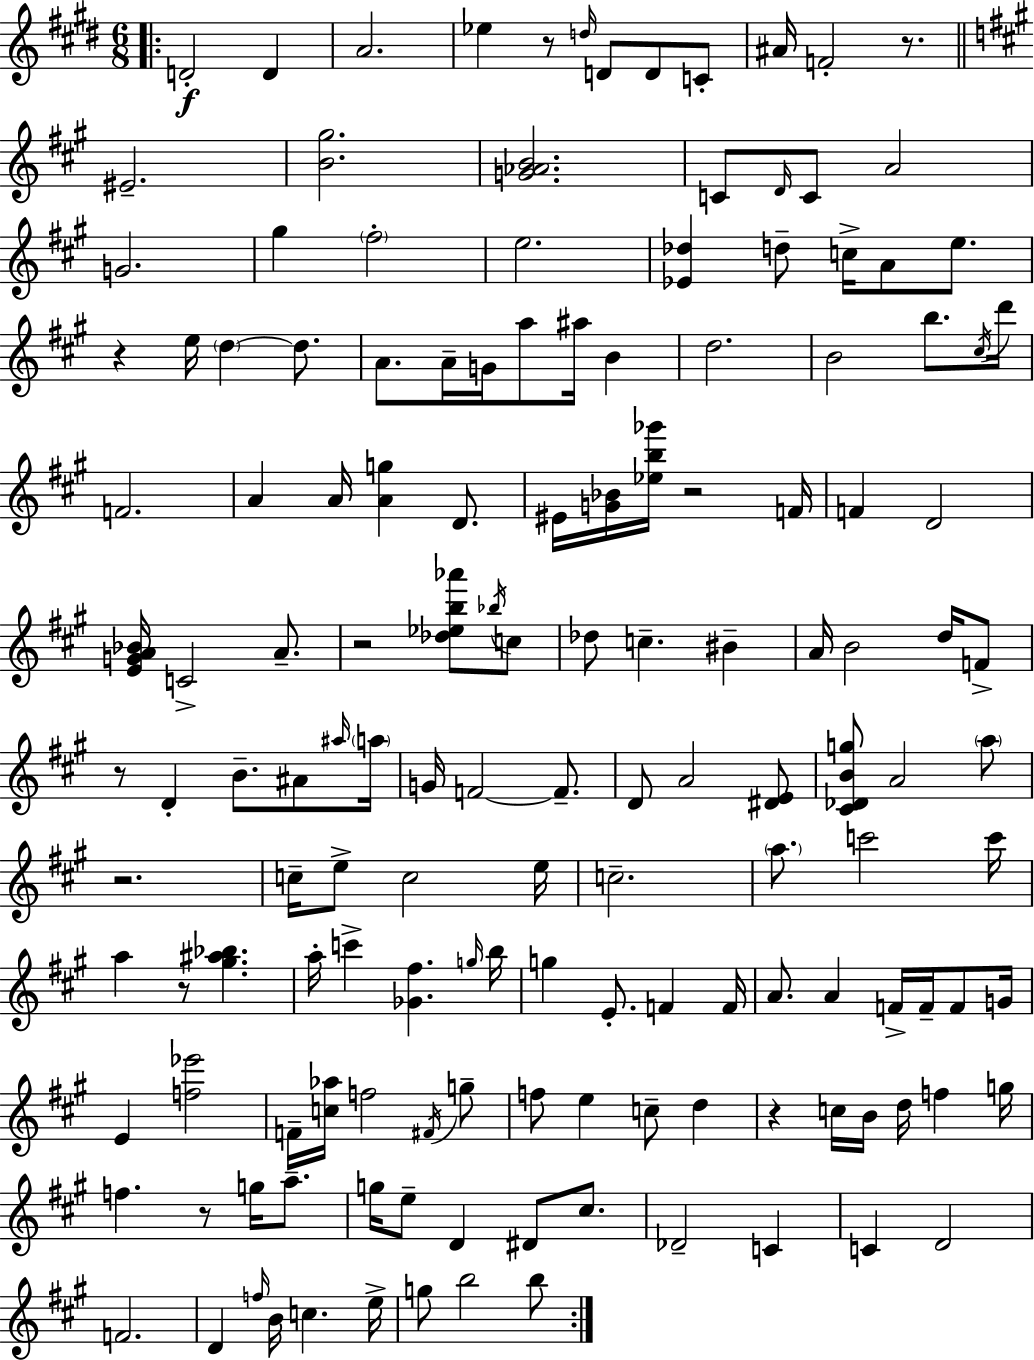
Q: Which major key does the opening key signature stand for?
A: E major